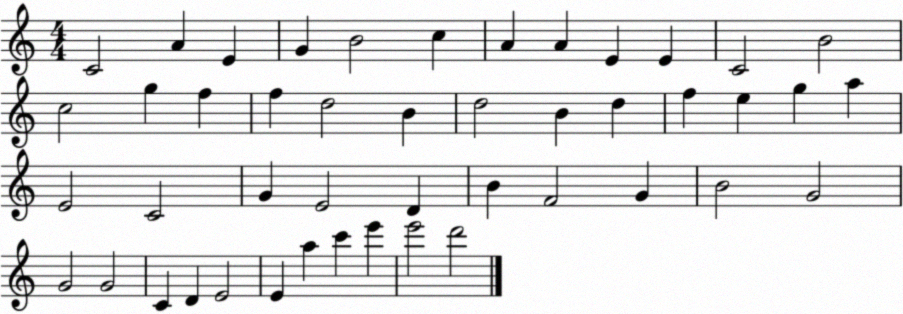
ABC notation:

X:1
T:
M:4/4
L:1/8
K:C
C4 A2 E2 | G2 B4 c2 | A2 A2 E2 E2 | C4 B4 |
c4 g2 f2 | f2 d4 B2 | d4 B2 d2 | f2 e2 g2 a2 |
E4 C4 | G2 E4 D2 | B2 F4 G2 | B4 G4 |
G4 G4 | C2 D2 E4 | E2 a2 c'2 e'2 | e'4 d'4 |]